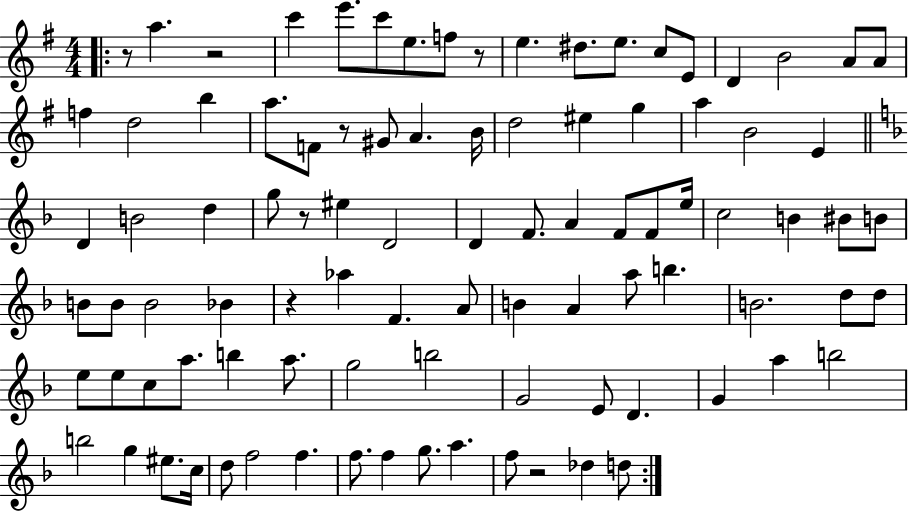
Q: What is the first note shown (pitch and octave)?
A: A5